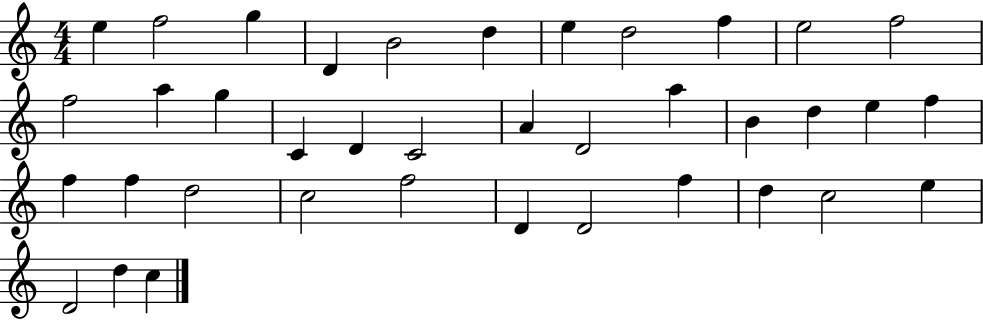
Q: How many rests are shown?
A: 0